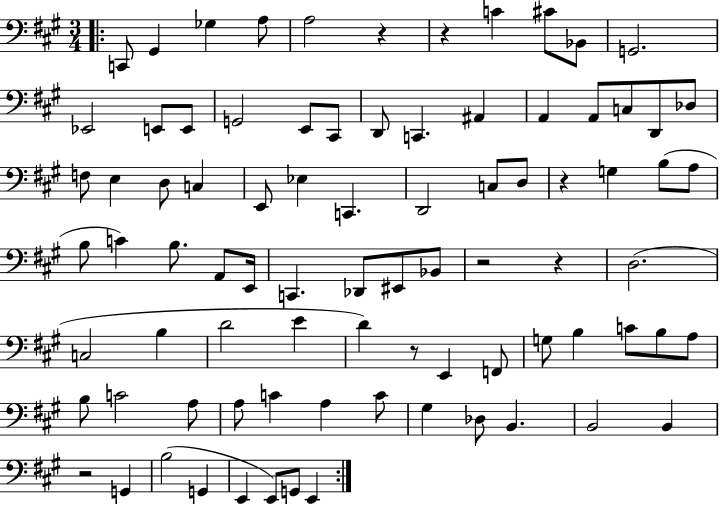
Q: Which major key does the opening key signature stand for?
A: A major